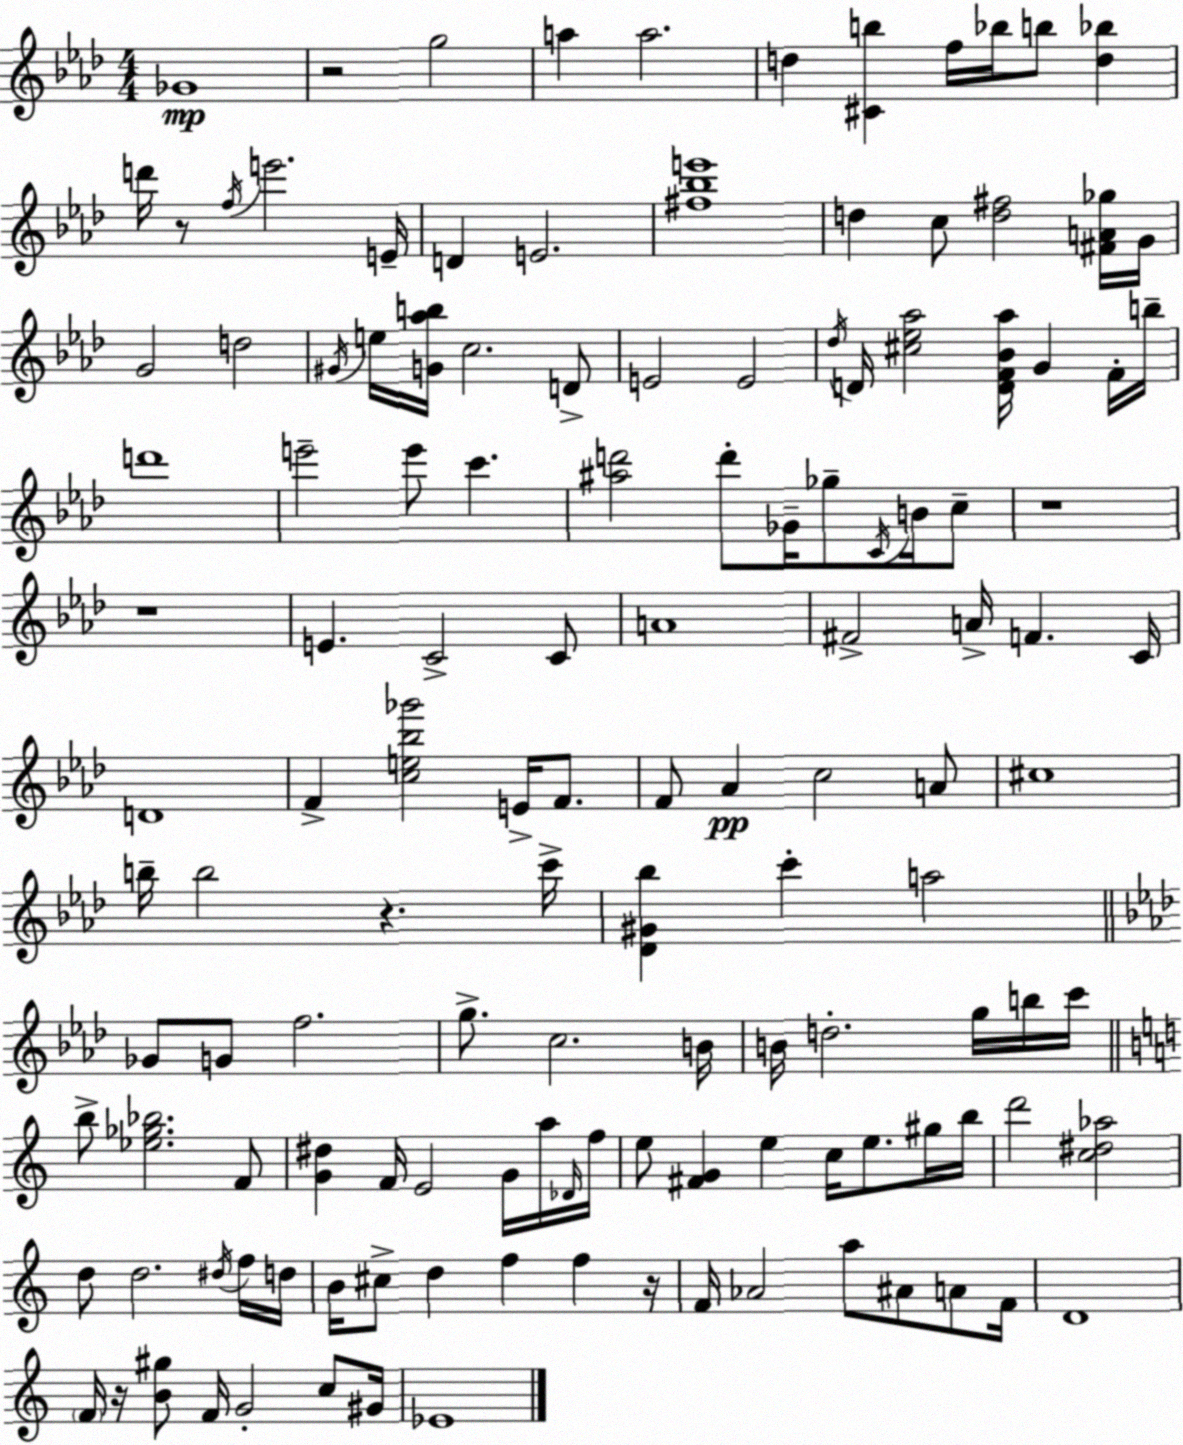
X:1
T:
M:4/4
L:1/8
K:Fm
!mp!_G8 | z4 g4 | =a2 =a6 | =d2 [^C=b]2 f/2 _b/2 =b [=d_b]2 |
=d'/2 z {/f/2} =e'6 !tenuto!=E/2 | =D2 =E6 | [^fb=e']8 | =d2 c [=d^f]4 [^F=A_g]/2 =G/2 |
G4 =d4 | {/^G/2} =e/2 [=Ga=b]/2 c6 !accent!=D | =E4 =E4 | {/d/2} =D/2 [^cea]4 [=DFBa]/2 G2 .F/2 !tenuto!=b/2 |
=d'8 | !tenuto!=e'4 =e' c'3 | [^a=d']4 .=d' !tenuto!_G/2 !tenuto!_g {/C/2} =B/2 !tenuto!c | z8 |
z8 | =E3 !accent!C4 C | =A8 | !accent!^F4 !accent!=A/2 =F3 C/2 |
=D8 | !accent!F2 [c=eb_g']4 !accent!=E/2 F3/2 | F !pp!A2 c4 =A | ^c8 |
!tenuto!=b/2 =b4 z3 !accent!c'/2 | [D^Gb]2 .c'2 =a4 ||
K:Fm
_G =G f6 | !accent!g3/2 c6 =B/2 | =B/2 .=d6 g/2 =b/2 c'/2 ||
K:C
!accent!b [_e_g_b]6 F | [G^d]2 F/2 E4 G/2 a/2 {_D/2} f/2 | e [^FG]2 e2 c/2 e3/2 ^g/2 b/2 | d'4 [c^d_a]4 |
d d6 {/^d/2} f/2 =d/2 | B/2 !accent!^c d2 f2 f2 z/2 | F/2 _A4 =a ^A =A F/2 | D8 |
F/2 z/2 [B^g] F/2 .=G4 c ^G/2 | _E8 |]